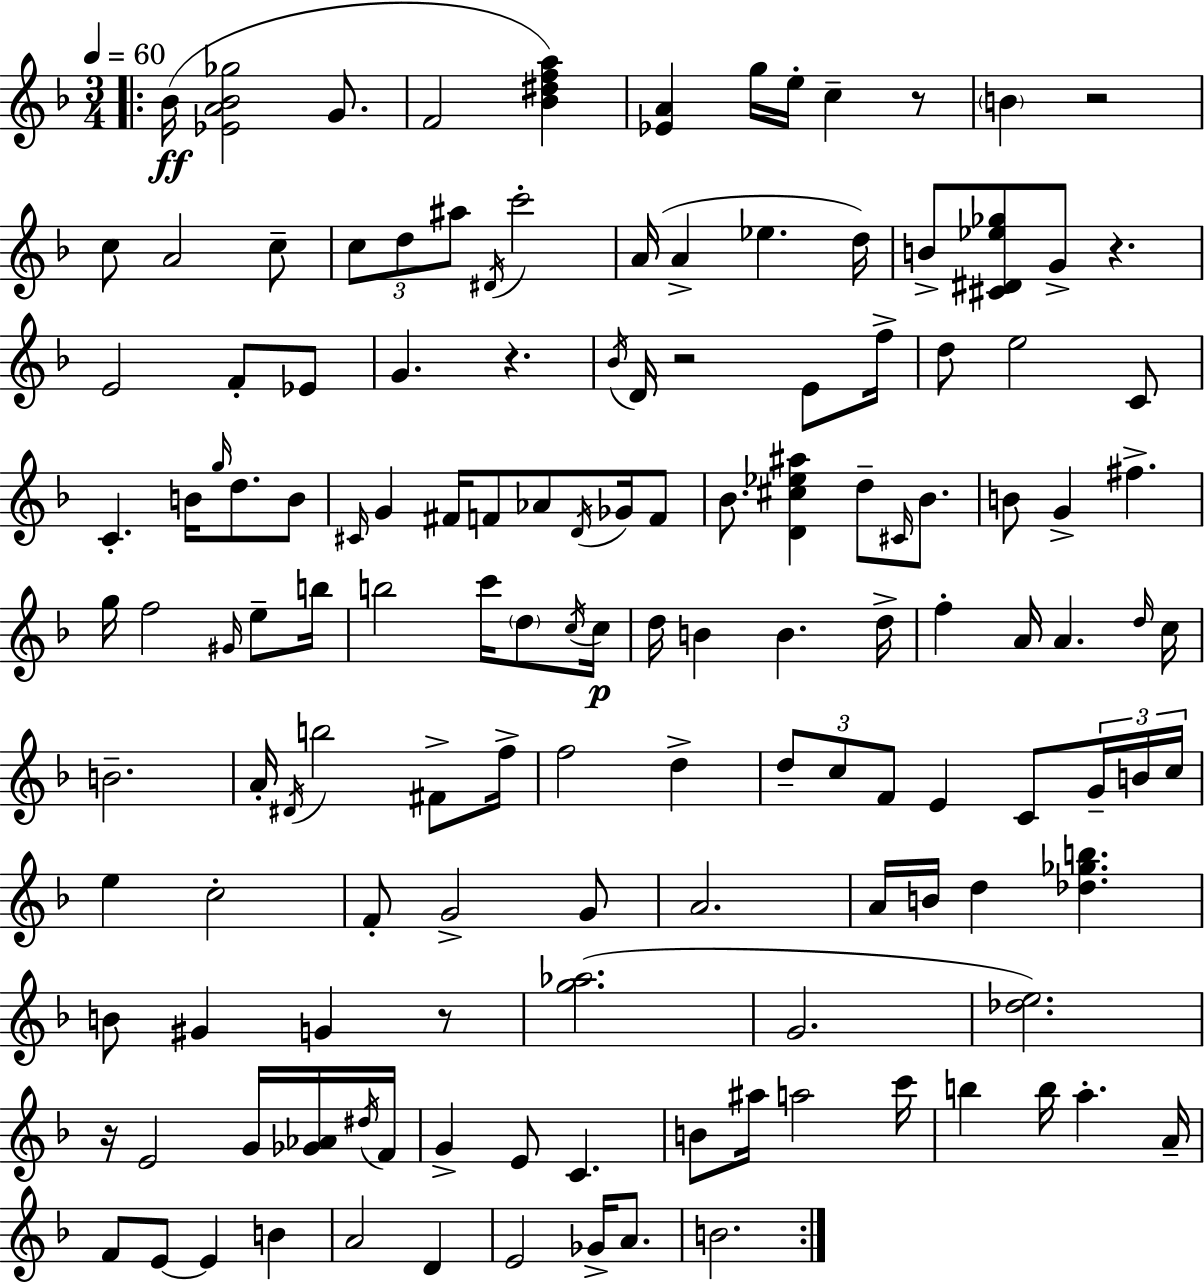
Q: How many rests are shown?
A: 7